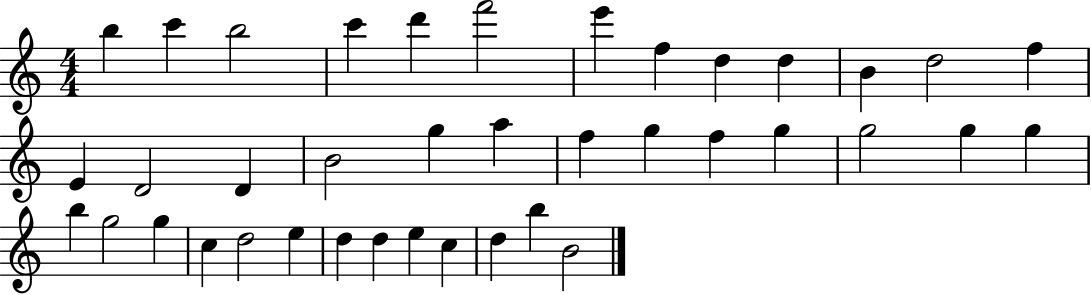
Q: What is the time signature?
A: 4/4